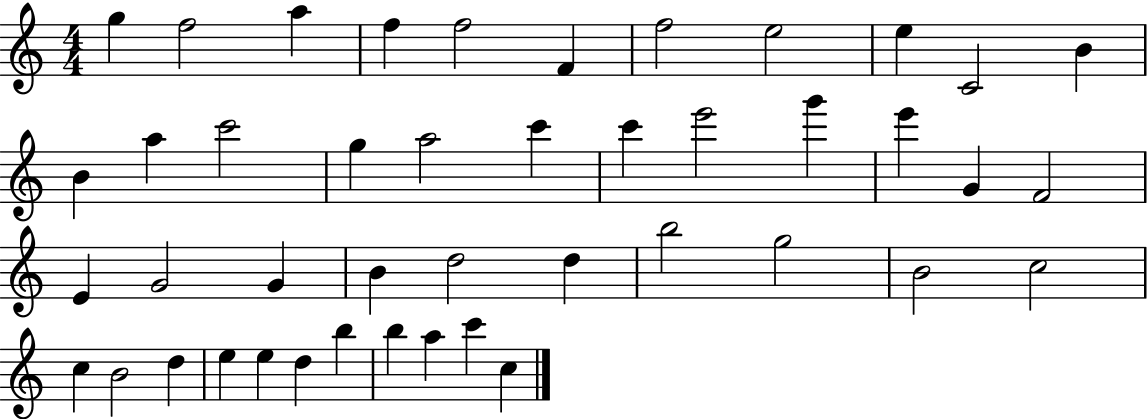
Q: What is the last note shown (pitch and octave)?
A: C5